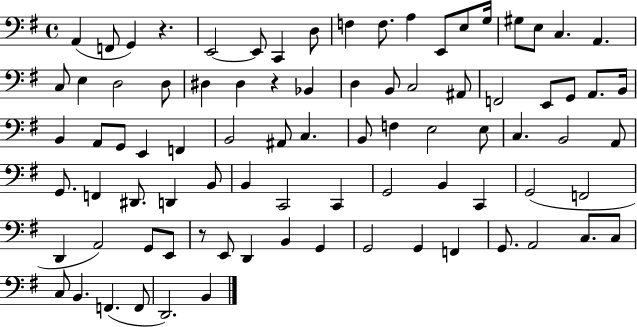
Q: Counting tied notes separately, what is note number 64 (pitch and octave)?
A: G2